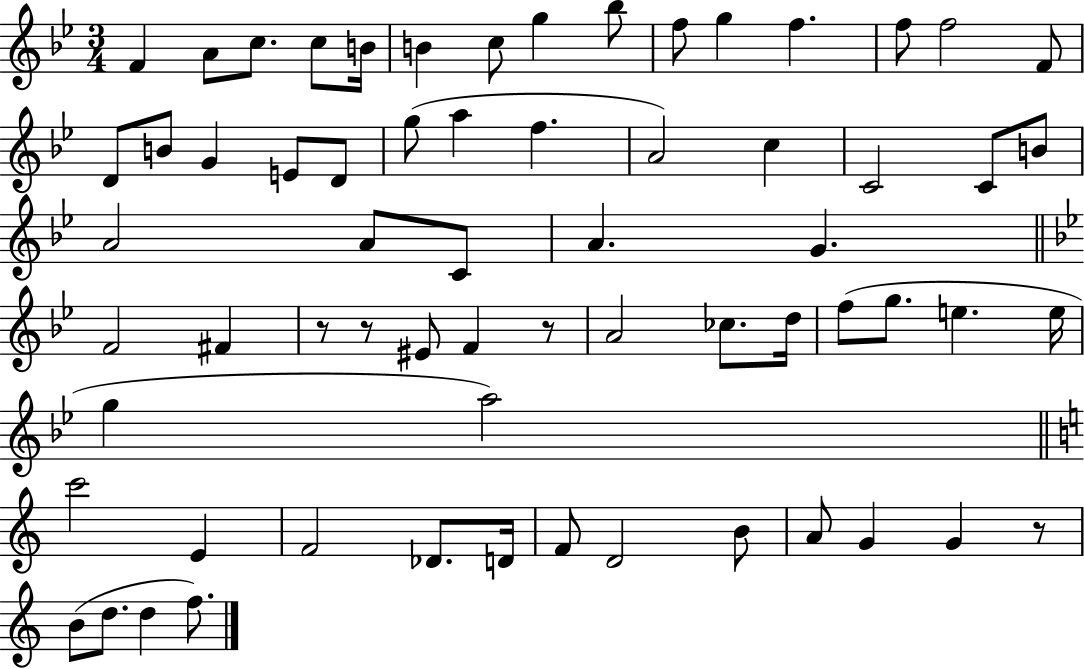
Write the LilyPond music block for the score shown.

{
  \clef treble
  \numericTimeSignature
  \time 3/4
  \key bes \major
  f'4 a'8 c''8. c''8 b'16 | b'4 c''8 g''4 bes''8 | f''8 g''4 f''4. | f''8 f''2 f'8 | \break d'8 b'8 g'4 e'8 d'8 | g''8( a''4 f''4. | a'2) c''4 | c'2 c'8 b'8 | \break a'2 a'8 c'8 | a'4. g'4. | \bar "||" \break \key g \minor f'2 fis'4 | r8 r8 eis'8 f'4 r8 | a'2 ces''8. d''16 | f''8( g''8. e''4. e''16 | \break g''4 a''2) | \bar "||" \break \key a \minor c'''2 e'4 | f'2 des'8. d'16 | f'8 d'2 b'8 | a'8 g'4 g'4 r8 | \break b'8( d''8. d''4 f''8.) | \bar "|."
}